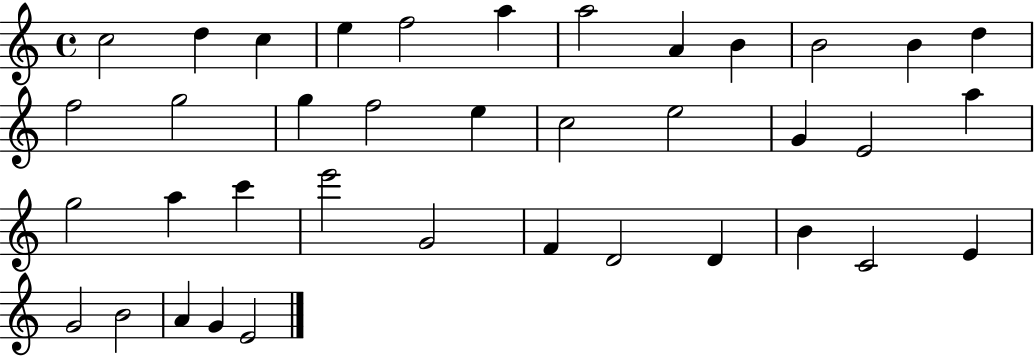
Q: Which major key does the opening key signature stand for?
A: C major